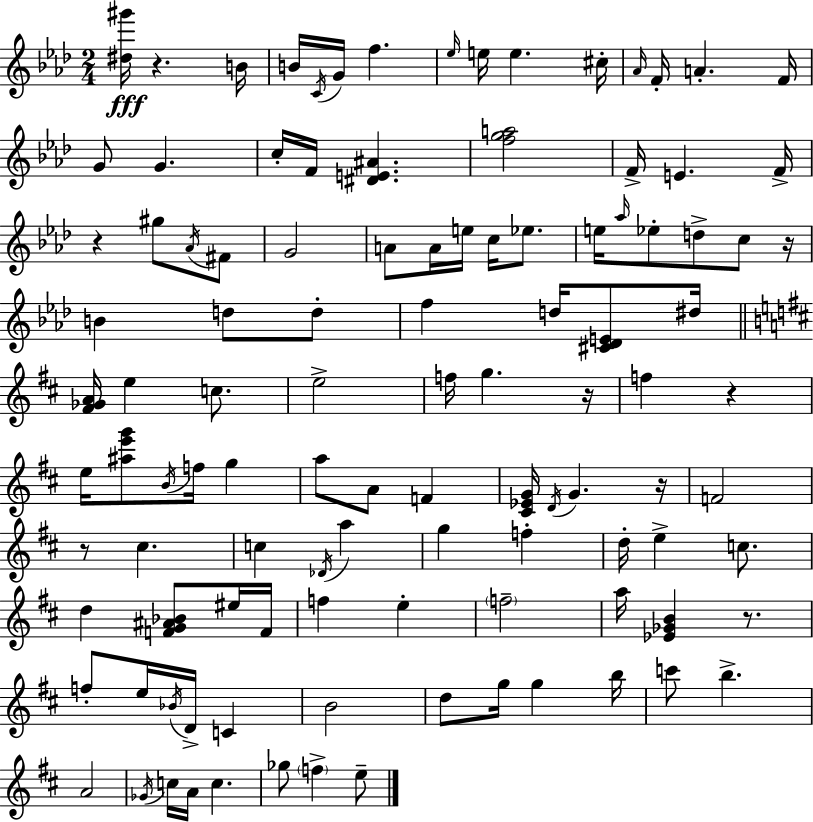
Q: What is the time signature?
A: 2/4